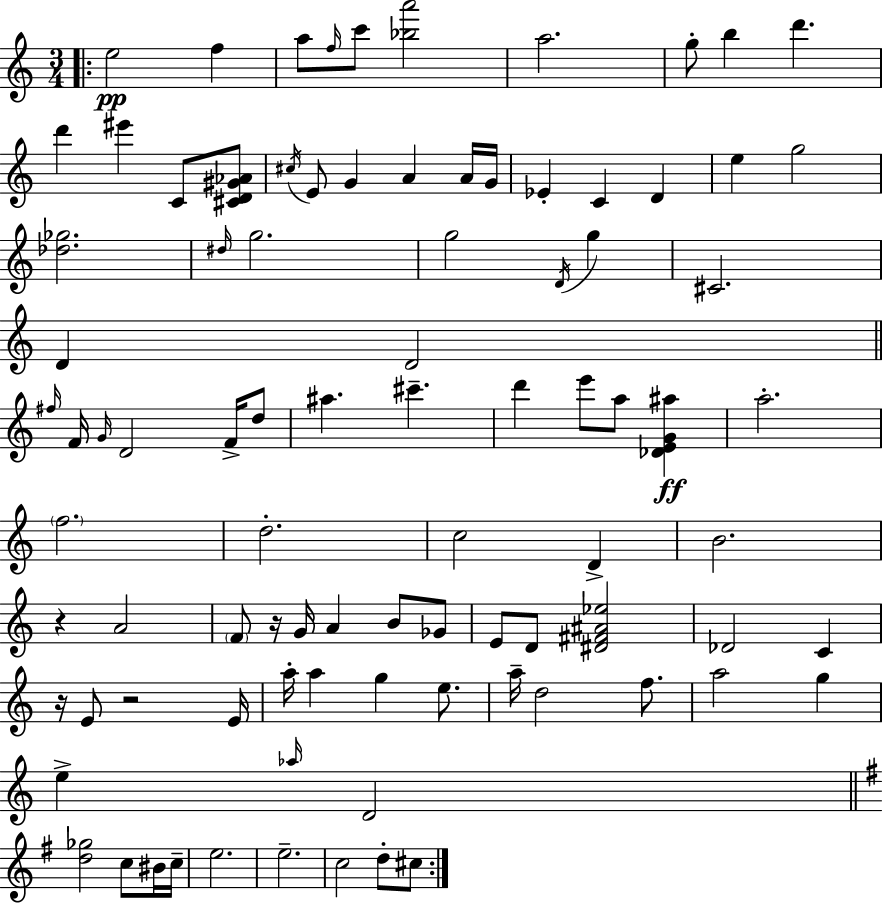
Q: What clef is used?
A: treble